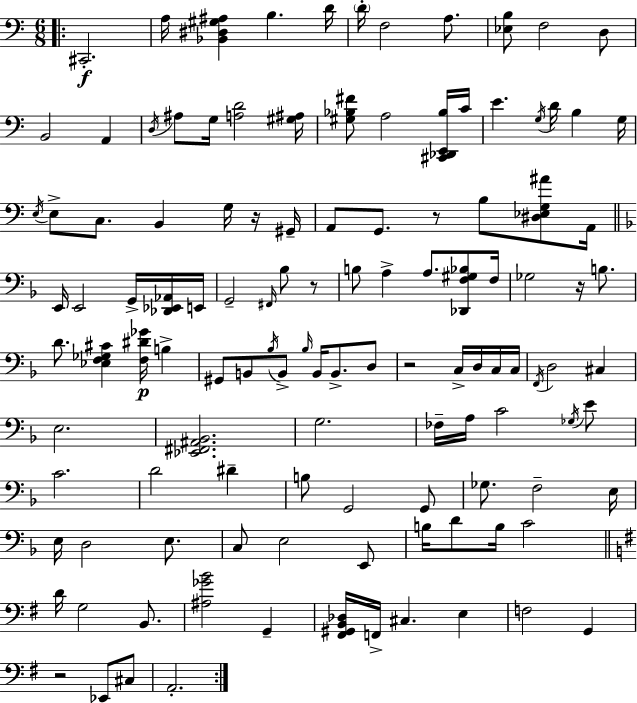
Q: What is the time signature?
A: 6/8